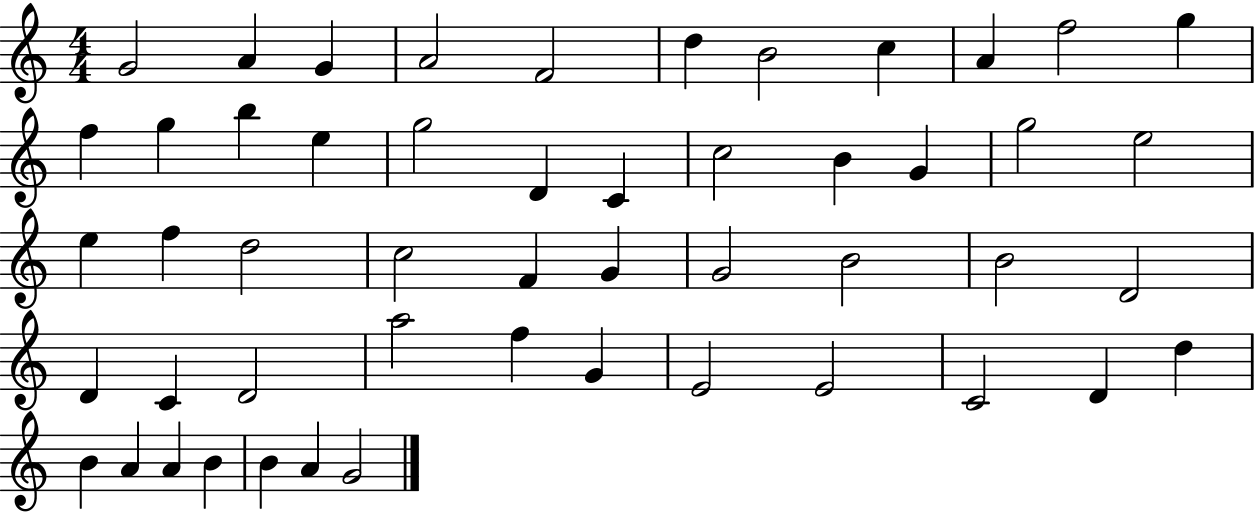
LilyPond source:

{
  \clef treble
  \numericTimeSignature
  \time 4/4
  \key c \major
  g'2 a'4 g'4 | a'2 f'2 | d''4 b'2 c''4 | a'4 f''2 g''4 | \break f''4 g''4 b''4 e''4 | g''2 d'4 c'4 | c''2 b'4 g'4 | g''2 e''2 | \break e''4 f''4 d''2 | c''2 f'4 g'4 | g'2 b'2 | b'2 d'2 | \break d'4 c'4 d'2 | a''2 f''4 g'4 | e'2 e'2 | c'2 d'4 d''4 | \break b'4 a'4 a'4 b'4 | b'4 a'4 g'2 | \bar "|."
}